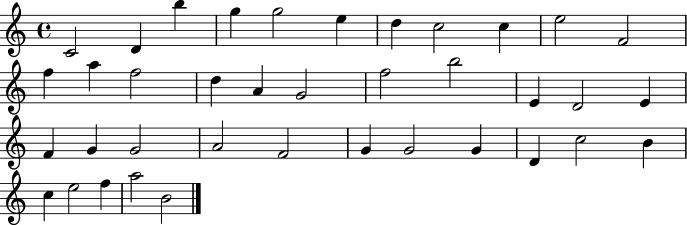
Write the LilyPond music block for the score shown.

{
  \clef treble
  \time 4/4
  \defaultTimeSignature
  \key c \major
  c'2 d'4 b''4 | g''4 g''2 e''4 | d''4 c''2 c''4 | e''2 f'2 | \break f''4 a''4 f''2 | d''4 a'4 g'2 | f''2 b''2 | e'4 d'2 e'4 | \break f'4 g'4 g'2 | a'2 f'2 | g'4 g'2 g'4 | d'4 c''2 b'4 | \break c''4 e''2 f''4 | a''2 b'2 | \bar "|."
}